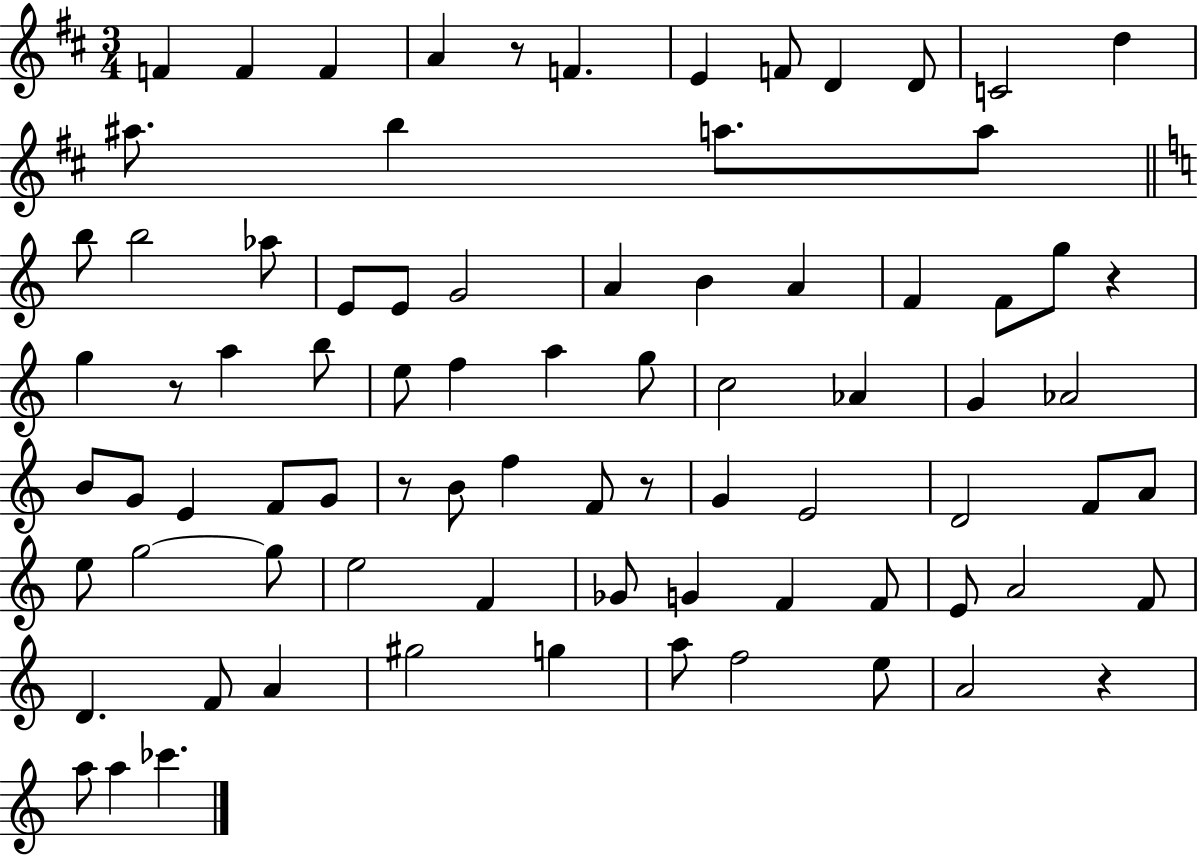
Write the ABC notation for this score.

X:1
T:
M:3/4
L:1/8
K:D
=F2 =F2 =F2 | A2 z =F3 | E2 =F D2 D | =C4 d2 |
^a3/2 b2 =a3/2 =a ||
K:C
b b4 _a | E E G4 | A2 B2 A2 | F2 F g z2 |
g2 z a2 b | e f2 a2 g | c4 _A2 | G2 _A4 |
B G E2 F G | z B f2 F z | G2 E4 | D4 F A |
e g4- g | e4 F2 | _G =G2 F2 F | E A4 F |
D3 F A2 | ^g4 =g2 | a f4 e | A4 z2 |
a a2 _c'3 |]